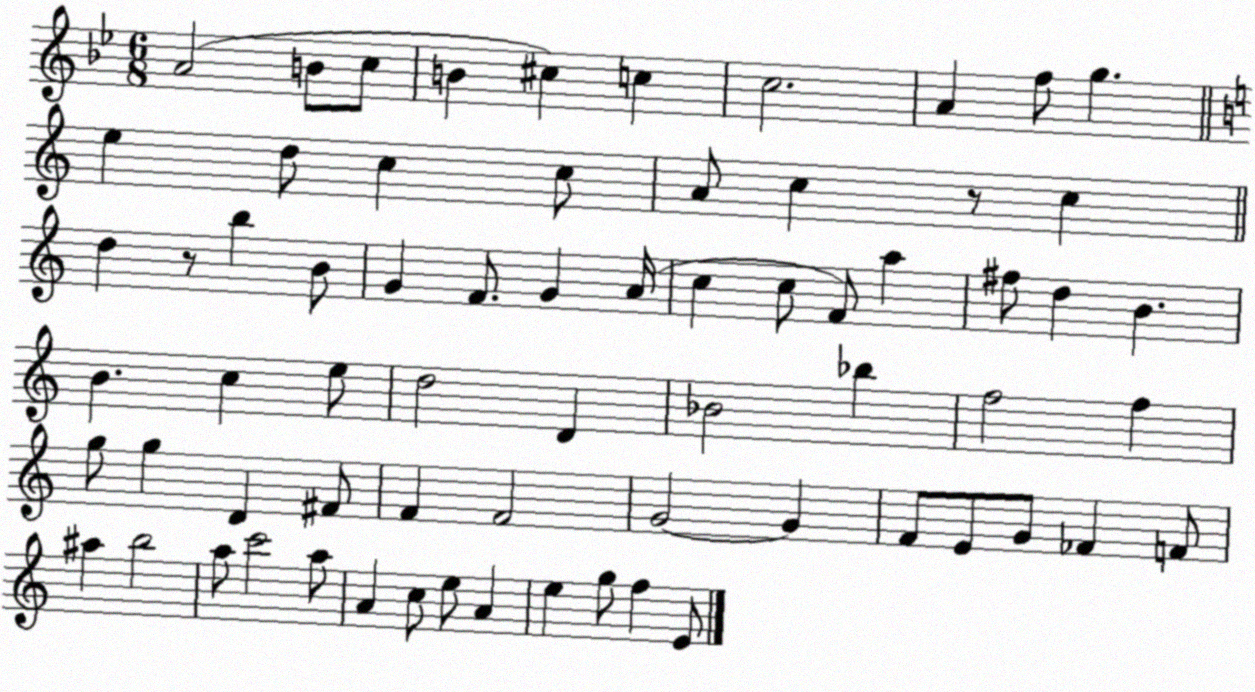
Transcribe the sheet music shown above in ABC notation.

X:1
T:
M:6/8
L:1/8
K:Bb
(A4 =B c | =B2 ^c2) =c2 | c6 | A2 f g3 ||
K:Am
e2 d c2 c | A c2 z c2 ||
K:C
d2 z b2 B | G2 F3/2 G2 (A/2 | c2 c F) a2 | ^f d2 B3 |
B3 c2 e | d4 D2 | _B4 _b2 | f4 f2 |
g g2 D2 ^F | F2 F4 | G4- G2 | F E G _F2 =F |
^a2 b4 | a c'4 a | A2 c e A2 | e2 g f2 E |]